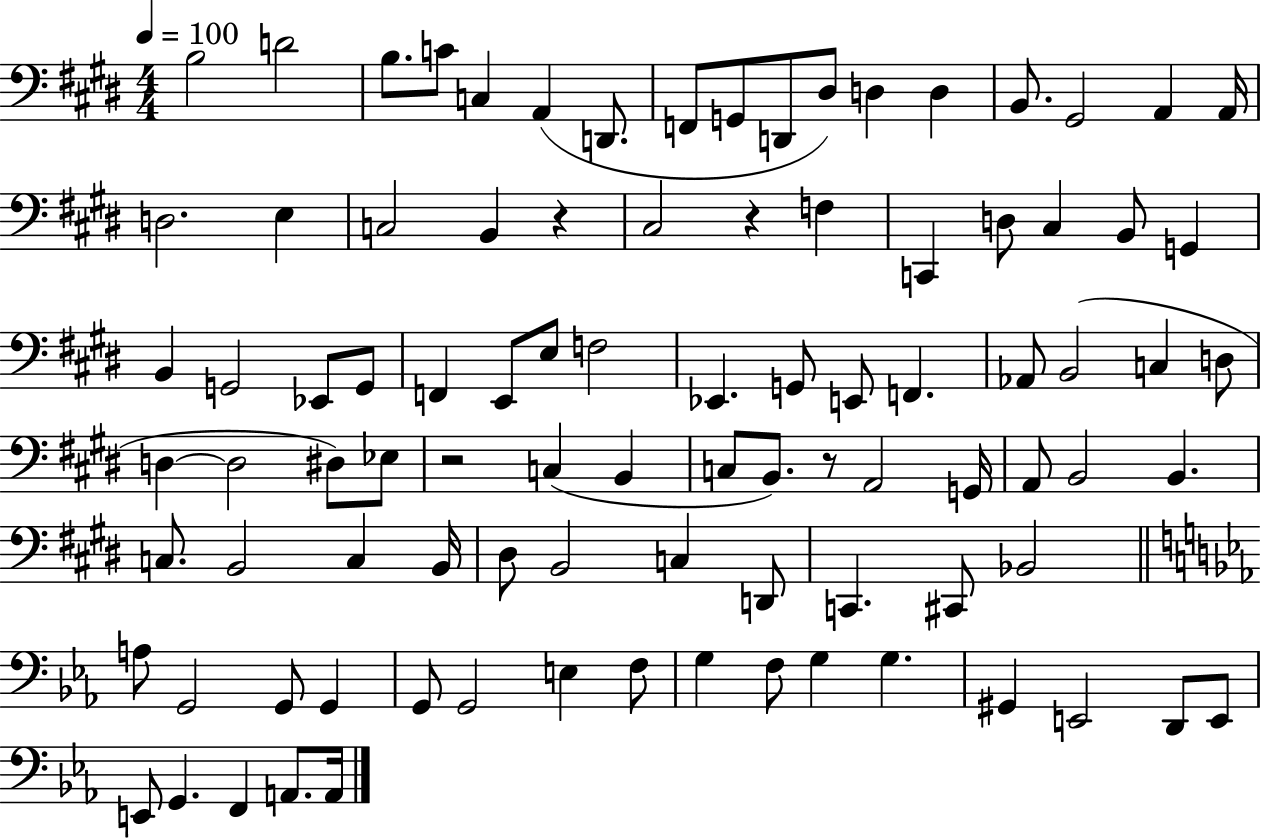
B3/h D4/h B3/e. C4/e C3/q A2/q D2/e. F2/e G2/e D2/e D#3/e D3/q D3/q B2/e. G#2/h A2/q A2/s D3/h. E3/q C3/h B2/q R/q C#3/h R/q F3/q C2/q D3/e C#3/q B2/e G2/q B2/q G2/h Eb2/e G2/e F2/q E2/e E3/e F3/h Eb2/q. G2/e E2/e F2/q. Ab2/e B2/h C3/q D3/e D3/q D3/h D#3/e Eb3/e R/h C3/q B2/q C3/e B2/e. R/e A2/h G2/s A2/e B2/h B2/q. C3/e. B2/h C3/q B2/s D#3/e B2/h C3/q D2/e C2/q. C#2/e Bb2/h A3/e G2/h G2/e G2/q G2/e G2/h E3/q F3/e G3/q F3/e G3/q G3/q. G#2/q E2/h D2/e E2/e E2/e G2/q. F2/q A2/e. A2/s